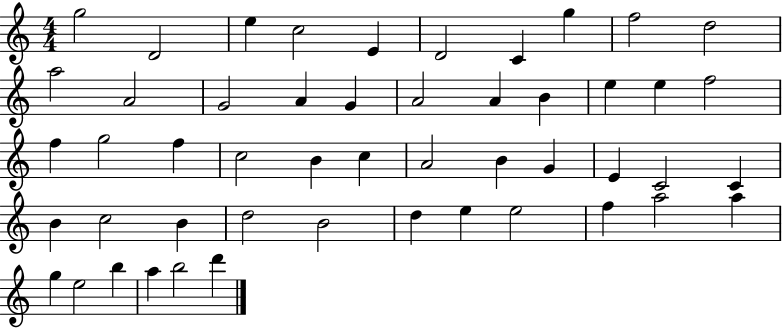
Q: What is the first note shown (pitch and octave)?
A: G5